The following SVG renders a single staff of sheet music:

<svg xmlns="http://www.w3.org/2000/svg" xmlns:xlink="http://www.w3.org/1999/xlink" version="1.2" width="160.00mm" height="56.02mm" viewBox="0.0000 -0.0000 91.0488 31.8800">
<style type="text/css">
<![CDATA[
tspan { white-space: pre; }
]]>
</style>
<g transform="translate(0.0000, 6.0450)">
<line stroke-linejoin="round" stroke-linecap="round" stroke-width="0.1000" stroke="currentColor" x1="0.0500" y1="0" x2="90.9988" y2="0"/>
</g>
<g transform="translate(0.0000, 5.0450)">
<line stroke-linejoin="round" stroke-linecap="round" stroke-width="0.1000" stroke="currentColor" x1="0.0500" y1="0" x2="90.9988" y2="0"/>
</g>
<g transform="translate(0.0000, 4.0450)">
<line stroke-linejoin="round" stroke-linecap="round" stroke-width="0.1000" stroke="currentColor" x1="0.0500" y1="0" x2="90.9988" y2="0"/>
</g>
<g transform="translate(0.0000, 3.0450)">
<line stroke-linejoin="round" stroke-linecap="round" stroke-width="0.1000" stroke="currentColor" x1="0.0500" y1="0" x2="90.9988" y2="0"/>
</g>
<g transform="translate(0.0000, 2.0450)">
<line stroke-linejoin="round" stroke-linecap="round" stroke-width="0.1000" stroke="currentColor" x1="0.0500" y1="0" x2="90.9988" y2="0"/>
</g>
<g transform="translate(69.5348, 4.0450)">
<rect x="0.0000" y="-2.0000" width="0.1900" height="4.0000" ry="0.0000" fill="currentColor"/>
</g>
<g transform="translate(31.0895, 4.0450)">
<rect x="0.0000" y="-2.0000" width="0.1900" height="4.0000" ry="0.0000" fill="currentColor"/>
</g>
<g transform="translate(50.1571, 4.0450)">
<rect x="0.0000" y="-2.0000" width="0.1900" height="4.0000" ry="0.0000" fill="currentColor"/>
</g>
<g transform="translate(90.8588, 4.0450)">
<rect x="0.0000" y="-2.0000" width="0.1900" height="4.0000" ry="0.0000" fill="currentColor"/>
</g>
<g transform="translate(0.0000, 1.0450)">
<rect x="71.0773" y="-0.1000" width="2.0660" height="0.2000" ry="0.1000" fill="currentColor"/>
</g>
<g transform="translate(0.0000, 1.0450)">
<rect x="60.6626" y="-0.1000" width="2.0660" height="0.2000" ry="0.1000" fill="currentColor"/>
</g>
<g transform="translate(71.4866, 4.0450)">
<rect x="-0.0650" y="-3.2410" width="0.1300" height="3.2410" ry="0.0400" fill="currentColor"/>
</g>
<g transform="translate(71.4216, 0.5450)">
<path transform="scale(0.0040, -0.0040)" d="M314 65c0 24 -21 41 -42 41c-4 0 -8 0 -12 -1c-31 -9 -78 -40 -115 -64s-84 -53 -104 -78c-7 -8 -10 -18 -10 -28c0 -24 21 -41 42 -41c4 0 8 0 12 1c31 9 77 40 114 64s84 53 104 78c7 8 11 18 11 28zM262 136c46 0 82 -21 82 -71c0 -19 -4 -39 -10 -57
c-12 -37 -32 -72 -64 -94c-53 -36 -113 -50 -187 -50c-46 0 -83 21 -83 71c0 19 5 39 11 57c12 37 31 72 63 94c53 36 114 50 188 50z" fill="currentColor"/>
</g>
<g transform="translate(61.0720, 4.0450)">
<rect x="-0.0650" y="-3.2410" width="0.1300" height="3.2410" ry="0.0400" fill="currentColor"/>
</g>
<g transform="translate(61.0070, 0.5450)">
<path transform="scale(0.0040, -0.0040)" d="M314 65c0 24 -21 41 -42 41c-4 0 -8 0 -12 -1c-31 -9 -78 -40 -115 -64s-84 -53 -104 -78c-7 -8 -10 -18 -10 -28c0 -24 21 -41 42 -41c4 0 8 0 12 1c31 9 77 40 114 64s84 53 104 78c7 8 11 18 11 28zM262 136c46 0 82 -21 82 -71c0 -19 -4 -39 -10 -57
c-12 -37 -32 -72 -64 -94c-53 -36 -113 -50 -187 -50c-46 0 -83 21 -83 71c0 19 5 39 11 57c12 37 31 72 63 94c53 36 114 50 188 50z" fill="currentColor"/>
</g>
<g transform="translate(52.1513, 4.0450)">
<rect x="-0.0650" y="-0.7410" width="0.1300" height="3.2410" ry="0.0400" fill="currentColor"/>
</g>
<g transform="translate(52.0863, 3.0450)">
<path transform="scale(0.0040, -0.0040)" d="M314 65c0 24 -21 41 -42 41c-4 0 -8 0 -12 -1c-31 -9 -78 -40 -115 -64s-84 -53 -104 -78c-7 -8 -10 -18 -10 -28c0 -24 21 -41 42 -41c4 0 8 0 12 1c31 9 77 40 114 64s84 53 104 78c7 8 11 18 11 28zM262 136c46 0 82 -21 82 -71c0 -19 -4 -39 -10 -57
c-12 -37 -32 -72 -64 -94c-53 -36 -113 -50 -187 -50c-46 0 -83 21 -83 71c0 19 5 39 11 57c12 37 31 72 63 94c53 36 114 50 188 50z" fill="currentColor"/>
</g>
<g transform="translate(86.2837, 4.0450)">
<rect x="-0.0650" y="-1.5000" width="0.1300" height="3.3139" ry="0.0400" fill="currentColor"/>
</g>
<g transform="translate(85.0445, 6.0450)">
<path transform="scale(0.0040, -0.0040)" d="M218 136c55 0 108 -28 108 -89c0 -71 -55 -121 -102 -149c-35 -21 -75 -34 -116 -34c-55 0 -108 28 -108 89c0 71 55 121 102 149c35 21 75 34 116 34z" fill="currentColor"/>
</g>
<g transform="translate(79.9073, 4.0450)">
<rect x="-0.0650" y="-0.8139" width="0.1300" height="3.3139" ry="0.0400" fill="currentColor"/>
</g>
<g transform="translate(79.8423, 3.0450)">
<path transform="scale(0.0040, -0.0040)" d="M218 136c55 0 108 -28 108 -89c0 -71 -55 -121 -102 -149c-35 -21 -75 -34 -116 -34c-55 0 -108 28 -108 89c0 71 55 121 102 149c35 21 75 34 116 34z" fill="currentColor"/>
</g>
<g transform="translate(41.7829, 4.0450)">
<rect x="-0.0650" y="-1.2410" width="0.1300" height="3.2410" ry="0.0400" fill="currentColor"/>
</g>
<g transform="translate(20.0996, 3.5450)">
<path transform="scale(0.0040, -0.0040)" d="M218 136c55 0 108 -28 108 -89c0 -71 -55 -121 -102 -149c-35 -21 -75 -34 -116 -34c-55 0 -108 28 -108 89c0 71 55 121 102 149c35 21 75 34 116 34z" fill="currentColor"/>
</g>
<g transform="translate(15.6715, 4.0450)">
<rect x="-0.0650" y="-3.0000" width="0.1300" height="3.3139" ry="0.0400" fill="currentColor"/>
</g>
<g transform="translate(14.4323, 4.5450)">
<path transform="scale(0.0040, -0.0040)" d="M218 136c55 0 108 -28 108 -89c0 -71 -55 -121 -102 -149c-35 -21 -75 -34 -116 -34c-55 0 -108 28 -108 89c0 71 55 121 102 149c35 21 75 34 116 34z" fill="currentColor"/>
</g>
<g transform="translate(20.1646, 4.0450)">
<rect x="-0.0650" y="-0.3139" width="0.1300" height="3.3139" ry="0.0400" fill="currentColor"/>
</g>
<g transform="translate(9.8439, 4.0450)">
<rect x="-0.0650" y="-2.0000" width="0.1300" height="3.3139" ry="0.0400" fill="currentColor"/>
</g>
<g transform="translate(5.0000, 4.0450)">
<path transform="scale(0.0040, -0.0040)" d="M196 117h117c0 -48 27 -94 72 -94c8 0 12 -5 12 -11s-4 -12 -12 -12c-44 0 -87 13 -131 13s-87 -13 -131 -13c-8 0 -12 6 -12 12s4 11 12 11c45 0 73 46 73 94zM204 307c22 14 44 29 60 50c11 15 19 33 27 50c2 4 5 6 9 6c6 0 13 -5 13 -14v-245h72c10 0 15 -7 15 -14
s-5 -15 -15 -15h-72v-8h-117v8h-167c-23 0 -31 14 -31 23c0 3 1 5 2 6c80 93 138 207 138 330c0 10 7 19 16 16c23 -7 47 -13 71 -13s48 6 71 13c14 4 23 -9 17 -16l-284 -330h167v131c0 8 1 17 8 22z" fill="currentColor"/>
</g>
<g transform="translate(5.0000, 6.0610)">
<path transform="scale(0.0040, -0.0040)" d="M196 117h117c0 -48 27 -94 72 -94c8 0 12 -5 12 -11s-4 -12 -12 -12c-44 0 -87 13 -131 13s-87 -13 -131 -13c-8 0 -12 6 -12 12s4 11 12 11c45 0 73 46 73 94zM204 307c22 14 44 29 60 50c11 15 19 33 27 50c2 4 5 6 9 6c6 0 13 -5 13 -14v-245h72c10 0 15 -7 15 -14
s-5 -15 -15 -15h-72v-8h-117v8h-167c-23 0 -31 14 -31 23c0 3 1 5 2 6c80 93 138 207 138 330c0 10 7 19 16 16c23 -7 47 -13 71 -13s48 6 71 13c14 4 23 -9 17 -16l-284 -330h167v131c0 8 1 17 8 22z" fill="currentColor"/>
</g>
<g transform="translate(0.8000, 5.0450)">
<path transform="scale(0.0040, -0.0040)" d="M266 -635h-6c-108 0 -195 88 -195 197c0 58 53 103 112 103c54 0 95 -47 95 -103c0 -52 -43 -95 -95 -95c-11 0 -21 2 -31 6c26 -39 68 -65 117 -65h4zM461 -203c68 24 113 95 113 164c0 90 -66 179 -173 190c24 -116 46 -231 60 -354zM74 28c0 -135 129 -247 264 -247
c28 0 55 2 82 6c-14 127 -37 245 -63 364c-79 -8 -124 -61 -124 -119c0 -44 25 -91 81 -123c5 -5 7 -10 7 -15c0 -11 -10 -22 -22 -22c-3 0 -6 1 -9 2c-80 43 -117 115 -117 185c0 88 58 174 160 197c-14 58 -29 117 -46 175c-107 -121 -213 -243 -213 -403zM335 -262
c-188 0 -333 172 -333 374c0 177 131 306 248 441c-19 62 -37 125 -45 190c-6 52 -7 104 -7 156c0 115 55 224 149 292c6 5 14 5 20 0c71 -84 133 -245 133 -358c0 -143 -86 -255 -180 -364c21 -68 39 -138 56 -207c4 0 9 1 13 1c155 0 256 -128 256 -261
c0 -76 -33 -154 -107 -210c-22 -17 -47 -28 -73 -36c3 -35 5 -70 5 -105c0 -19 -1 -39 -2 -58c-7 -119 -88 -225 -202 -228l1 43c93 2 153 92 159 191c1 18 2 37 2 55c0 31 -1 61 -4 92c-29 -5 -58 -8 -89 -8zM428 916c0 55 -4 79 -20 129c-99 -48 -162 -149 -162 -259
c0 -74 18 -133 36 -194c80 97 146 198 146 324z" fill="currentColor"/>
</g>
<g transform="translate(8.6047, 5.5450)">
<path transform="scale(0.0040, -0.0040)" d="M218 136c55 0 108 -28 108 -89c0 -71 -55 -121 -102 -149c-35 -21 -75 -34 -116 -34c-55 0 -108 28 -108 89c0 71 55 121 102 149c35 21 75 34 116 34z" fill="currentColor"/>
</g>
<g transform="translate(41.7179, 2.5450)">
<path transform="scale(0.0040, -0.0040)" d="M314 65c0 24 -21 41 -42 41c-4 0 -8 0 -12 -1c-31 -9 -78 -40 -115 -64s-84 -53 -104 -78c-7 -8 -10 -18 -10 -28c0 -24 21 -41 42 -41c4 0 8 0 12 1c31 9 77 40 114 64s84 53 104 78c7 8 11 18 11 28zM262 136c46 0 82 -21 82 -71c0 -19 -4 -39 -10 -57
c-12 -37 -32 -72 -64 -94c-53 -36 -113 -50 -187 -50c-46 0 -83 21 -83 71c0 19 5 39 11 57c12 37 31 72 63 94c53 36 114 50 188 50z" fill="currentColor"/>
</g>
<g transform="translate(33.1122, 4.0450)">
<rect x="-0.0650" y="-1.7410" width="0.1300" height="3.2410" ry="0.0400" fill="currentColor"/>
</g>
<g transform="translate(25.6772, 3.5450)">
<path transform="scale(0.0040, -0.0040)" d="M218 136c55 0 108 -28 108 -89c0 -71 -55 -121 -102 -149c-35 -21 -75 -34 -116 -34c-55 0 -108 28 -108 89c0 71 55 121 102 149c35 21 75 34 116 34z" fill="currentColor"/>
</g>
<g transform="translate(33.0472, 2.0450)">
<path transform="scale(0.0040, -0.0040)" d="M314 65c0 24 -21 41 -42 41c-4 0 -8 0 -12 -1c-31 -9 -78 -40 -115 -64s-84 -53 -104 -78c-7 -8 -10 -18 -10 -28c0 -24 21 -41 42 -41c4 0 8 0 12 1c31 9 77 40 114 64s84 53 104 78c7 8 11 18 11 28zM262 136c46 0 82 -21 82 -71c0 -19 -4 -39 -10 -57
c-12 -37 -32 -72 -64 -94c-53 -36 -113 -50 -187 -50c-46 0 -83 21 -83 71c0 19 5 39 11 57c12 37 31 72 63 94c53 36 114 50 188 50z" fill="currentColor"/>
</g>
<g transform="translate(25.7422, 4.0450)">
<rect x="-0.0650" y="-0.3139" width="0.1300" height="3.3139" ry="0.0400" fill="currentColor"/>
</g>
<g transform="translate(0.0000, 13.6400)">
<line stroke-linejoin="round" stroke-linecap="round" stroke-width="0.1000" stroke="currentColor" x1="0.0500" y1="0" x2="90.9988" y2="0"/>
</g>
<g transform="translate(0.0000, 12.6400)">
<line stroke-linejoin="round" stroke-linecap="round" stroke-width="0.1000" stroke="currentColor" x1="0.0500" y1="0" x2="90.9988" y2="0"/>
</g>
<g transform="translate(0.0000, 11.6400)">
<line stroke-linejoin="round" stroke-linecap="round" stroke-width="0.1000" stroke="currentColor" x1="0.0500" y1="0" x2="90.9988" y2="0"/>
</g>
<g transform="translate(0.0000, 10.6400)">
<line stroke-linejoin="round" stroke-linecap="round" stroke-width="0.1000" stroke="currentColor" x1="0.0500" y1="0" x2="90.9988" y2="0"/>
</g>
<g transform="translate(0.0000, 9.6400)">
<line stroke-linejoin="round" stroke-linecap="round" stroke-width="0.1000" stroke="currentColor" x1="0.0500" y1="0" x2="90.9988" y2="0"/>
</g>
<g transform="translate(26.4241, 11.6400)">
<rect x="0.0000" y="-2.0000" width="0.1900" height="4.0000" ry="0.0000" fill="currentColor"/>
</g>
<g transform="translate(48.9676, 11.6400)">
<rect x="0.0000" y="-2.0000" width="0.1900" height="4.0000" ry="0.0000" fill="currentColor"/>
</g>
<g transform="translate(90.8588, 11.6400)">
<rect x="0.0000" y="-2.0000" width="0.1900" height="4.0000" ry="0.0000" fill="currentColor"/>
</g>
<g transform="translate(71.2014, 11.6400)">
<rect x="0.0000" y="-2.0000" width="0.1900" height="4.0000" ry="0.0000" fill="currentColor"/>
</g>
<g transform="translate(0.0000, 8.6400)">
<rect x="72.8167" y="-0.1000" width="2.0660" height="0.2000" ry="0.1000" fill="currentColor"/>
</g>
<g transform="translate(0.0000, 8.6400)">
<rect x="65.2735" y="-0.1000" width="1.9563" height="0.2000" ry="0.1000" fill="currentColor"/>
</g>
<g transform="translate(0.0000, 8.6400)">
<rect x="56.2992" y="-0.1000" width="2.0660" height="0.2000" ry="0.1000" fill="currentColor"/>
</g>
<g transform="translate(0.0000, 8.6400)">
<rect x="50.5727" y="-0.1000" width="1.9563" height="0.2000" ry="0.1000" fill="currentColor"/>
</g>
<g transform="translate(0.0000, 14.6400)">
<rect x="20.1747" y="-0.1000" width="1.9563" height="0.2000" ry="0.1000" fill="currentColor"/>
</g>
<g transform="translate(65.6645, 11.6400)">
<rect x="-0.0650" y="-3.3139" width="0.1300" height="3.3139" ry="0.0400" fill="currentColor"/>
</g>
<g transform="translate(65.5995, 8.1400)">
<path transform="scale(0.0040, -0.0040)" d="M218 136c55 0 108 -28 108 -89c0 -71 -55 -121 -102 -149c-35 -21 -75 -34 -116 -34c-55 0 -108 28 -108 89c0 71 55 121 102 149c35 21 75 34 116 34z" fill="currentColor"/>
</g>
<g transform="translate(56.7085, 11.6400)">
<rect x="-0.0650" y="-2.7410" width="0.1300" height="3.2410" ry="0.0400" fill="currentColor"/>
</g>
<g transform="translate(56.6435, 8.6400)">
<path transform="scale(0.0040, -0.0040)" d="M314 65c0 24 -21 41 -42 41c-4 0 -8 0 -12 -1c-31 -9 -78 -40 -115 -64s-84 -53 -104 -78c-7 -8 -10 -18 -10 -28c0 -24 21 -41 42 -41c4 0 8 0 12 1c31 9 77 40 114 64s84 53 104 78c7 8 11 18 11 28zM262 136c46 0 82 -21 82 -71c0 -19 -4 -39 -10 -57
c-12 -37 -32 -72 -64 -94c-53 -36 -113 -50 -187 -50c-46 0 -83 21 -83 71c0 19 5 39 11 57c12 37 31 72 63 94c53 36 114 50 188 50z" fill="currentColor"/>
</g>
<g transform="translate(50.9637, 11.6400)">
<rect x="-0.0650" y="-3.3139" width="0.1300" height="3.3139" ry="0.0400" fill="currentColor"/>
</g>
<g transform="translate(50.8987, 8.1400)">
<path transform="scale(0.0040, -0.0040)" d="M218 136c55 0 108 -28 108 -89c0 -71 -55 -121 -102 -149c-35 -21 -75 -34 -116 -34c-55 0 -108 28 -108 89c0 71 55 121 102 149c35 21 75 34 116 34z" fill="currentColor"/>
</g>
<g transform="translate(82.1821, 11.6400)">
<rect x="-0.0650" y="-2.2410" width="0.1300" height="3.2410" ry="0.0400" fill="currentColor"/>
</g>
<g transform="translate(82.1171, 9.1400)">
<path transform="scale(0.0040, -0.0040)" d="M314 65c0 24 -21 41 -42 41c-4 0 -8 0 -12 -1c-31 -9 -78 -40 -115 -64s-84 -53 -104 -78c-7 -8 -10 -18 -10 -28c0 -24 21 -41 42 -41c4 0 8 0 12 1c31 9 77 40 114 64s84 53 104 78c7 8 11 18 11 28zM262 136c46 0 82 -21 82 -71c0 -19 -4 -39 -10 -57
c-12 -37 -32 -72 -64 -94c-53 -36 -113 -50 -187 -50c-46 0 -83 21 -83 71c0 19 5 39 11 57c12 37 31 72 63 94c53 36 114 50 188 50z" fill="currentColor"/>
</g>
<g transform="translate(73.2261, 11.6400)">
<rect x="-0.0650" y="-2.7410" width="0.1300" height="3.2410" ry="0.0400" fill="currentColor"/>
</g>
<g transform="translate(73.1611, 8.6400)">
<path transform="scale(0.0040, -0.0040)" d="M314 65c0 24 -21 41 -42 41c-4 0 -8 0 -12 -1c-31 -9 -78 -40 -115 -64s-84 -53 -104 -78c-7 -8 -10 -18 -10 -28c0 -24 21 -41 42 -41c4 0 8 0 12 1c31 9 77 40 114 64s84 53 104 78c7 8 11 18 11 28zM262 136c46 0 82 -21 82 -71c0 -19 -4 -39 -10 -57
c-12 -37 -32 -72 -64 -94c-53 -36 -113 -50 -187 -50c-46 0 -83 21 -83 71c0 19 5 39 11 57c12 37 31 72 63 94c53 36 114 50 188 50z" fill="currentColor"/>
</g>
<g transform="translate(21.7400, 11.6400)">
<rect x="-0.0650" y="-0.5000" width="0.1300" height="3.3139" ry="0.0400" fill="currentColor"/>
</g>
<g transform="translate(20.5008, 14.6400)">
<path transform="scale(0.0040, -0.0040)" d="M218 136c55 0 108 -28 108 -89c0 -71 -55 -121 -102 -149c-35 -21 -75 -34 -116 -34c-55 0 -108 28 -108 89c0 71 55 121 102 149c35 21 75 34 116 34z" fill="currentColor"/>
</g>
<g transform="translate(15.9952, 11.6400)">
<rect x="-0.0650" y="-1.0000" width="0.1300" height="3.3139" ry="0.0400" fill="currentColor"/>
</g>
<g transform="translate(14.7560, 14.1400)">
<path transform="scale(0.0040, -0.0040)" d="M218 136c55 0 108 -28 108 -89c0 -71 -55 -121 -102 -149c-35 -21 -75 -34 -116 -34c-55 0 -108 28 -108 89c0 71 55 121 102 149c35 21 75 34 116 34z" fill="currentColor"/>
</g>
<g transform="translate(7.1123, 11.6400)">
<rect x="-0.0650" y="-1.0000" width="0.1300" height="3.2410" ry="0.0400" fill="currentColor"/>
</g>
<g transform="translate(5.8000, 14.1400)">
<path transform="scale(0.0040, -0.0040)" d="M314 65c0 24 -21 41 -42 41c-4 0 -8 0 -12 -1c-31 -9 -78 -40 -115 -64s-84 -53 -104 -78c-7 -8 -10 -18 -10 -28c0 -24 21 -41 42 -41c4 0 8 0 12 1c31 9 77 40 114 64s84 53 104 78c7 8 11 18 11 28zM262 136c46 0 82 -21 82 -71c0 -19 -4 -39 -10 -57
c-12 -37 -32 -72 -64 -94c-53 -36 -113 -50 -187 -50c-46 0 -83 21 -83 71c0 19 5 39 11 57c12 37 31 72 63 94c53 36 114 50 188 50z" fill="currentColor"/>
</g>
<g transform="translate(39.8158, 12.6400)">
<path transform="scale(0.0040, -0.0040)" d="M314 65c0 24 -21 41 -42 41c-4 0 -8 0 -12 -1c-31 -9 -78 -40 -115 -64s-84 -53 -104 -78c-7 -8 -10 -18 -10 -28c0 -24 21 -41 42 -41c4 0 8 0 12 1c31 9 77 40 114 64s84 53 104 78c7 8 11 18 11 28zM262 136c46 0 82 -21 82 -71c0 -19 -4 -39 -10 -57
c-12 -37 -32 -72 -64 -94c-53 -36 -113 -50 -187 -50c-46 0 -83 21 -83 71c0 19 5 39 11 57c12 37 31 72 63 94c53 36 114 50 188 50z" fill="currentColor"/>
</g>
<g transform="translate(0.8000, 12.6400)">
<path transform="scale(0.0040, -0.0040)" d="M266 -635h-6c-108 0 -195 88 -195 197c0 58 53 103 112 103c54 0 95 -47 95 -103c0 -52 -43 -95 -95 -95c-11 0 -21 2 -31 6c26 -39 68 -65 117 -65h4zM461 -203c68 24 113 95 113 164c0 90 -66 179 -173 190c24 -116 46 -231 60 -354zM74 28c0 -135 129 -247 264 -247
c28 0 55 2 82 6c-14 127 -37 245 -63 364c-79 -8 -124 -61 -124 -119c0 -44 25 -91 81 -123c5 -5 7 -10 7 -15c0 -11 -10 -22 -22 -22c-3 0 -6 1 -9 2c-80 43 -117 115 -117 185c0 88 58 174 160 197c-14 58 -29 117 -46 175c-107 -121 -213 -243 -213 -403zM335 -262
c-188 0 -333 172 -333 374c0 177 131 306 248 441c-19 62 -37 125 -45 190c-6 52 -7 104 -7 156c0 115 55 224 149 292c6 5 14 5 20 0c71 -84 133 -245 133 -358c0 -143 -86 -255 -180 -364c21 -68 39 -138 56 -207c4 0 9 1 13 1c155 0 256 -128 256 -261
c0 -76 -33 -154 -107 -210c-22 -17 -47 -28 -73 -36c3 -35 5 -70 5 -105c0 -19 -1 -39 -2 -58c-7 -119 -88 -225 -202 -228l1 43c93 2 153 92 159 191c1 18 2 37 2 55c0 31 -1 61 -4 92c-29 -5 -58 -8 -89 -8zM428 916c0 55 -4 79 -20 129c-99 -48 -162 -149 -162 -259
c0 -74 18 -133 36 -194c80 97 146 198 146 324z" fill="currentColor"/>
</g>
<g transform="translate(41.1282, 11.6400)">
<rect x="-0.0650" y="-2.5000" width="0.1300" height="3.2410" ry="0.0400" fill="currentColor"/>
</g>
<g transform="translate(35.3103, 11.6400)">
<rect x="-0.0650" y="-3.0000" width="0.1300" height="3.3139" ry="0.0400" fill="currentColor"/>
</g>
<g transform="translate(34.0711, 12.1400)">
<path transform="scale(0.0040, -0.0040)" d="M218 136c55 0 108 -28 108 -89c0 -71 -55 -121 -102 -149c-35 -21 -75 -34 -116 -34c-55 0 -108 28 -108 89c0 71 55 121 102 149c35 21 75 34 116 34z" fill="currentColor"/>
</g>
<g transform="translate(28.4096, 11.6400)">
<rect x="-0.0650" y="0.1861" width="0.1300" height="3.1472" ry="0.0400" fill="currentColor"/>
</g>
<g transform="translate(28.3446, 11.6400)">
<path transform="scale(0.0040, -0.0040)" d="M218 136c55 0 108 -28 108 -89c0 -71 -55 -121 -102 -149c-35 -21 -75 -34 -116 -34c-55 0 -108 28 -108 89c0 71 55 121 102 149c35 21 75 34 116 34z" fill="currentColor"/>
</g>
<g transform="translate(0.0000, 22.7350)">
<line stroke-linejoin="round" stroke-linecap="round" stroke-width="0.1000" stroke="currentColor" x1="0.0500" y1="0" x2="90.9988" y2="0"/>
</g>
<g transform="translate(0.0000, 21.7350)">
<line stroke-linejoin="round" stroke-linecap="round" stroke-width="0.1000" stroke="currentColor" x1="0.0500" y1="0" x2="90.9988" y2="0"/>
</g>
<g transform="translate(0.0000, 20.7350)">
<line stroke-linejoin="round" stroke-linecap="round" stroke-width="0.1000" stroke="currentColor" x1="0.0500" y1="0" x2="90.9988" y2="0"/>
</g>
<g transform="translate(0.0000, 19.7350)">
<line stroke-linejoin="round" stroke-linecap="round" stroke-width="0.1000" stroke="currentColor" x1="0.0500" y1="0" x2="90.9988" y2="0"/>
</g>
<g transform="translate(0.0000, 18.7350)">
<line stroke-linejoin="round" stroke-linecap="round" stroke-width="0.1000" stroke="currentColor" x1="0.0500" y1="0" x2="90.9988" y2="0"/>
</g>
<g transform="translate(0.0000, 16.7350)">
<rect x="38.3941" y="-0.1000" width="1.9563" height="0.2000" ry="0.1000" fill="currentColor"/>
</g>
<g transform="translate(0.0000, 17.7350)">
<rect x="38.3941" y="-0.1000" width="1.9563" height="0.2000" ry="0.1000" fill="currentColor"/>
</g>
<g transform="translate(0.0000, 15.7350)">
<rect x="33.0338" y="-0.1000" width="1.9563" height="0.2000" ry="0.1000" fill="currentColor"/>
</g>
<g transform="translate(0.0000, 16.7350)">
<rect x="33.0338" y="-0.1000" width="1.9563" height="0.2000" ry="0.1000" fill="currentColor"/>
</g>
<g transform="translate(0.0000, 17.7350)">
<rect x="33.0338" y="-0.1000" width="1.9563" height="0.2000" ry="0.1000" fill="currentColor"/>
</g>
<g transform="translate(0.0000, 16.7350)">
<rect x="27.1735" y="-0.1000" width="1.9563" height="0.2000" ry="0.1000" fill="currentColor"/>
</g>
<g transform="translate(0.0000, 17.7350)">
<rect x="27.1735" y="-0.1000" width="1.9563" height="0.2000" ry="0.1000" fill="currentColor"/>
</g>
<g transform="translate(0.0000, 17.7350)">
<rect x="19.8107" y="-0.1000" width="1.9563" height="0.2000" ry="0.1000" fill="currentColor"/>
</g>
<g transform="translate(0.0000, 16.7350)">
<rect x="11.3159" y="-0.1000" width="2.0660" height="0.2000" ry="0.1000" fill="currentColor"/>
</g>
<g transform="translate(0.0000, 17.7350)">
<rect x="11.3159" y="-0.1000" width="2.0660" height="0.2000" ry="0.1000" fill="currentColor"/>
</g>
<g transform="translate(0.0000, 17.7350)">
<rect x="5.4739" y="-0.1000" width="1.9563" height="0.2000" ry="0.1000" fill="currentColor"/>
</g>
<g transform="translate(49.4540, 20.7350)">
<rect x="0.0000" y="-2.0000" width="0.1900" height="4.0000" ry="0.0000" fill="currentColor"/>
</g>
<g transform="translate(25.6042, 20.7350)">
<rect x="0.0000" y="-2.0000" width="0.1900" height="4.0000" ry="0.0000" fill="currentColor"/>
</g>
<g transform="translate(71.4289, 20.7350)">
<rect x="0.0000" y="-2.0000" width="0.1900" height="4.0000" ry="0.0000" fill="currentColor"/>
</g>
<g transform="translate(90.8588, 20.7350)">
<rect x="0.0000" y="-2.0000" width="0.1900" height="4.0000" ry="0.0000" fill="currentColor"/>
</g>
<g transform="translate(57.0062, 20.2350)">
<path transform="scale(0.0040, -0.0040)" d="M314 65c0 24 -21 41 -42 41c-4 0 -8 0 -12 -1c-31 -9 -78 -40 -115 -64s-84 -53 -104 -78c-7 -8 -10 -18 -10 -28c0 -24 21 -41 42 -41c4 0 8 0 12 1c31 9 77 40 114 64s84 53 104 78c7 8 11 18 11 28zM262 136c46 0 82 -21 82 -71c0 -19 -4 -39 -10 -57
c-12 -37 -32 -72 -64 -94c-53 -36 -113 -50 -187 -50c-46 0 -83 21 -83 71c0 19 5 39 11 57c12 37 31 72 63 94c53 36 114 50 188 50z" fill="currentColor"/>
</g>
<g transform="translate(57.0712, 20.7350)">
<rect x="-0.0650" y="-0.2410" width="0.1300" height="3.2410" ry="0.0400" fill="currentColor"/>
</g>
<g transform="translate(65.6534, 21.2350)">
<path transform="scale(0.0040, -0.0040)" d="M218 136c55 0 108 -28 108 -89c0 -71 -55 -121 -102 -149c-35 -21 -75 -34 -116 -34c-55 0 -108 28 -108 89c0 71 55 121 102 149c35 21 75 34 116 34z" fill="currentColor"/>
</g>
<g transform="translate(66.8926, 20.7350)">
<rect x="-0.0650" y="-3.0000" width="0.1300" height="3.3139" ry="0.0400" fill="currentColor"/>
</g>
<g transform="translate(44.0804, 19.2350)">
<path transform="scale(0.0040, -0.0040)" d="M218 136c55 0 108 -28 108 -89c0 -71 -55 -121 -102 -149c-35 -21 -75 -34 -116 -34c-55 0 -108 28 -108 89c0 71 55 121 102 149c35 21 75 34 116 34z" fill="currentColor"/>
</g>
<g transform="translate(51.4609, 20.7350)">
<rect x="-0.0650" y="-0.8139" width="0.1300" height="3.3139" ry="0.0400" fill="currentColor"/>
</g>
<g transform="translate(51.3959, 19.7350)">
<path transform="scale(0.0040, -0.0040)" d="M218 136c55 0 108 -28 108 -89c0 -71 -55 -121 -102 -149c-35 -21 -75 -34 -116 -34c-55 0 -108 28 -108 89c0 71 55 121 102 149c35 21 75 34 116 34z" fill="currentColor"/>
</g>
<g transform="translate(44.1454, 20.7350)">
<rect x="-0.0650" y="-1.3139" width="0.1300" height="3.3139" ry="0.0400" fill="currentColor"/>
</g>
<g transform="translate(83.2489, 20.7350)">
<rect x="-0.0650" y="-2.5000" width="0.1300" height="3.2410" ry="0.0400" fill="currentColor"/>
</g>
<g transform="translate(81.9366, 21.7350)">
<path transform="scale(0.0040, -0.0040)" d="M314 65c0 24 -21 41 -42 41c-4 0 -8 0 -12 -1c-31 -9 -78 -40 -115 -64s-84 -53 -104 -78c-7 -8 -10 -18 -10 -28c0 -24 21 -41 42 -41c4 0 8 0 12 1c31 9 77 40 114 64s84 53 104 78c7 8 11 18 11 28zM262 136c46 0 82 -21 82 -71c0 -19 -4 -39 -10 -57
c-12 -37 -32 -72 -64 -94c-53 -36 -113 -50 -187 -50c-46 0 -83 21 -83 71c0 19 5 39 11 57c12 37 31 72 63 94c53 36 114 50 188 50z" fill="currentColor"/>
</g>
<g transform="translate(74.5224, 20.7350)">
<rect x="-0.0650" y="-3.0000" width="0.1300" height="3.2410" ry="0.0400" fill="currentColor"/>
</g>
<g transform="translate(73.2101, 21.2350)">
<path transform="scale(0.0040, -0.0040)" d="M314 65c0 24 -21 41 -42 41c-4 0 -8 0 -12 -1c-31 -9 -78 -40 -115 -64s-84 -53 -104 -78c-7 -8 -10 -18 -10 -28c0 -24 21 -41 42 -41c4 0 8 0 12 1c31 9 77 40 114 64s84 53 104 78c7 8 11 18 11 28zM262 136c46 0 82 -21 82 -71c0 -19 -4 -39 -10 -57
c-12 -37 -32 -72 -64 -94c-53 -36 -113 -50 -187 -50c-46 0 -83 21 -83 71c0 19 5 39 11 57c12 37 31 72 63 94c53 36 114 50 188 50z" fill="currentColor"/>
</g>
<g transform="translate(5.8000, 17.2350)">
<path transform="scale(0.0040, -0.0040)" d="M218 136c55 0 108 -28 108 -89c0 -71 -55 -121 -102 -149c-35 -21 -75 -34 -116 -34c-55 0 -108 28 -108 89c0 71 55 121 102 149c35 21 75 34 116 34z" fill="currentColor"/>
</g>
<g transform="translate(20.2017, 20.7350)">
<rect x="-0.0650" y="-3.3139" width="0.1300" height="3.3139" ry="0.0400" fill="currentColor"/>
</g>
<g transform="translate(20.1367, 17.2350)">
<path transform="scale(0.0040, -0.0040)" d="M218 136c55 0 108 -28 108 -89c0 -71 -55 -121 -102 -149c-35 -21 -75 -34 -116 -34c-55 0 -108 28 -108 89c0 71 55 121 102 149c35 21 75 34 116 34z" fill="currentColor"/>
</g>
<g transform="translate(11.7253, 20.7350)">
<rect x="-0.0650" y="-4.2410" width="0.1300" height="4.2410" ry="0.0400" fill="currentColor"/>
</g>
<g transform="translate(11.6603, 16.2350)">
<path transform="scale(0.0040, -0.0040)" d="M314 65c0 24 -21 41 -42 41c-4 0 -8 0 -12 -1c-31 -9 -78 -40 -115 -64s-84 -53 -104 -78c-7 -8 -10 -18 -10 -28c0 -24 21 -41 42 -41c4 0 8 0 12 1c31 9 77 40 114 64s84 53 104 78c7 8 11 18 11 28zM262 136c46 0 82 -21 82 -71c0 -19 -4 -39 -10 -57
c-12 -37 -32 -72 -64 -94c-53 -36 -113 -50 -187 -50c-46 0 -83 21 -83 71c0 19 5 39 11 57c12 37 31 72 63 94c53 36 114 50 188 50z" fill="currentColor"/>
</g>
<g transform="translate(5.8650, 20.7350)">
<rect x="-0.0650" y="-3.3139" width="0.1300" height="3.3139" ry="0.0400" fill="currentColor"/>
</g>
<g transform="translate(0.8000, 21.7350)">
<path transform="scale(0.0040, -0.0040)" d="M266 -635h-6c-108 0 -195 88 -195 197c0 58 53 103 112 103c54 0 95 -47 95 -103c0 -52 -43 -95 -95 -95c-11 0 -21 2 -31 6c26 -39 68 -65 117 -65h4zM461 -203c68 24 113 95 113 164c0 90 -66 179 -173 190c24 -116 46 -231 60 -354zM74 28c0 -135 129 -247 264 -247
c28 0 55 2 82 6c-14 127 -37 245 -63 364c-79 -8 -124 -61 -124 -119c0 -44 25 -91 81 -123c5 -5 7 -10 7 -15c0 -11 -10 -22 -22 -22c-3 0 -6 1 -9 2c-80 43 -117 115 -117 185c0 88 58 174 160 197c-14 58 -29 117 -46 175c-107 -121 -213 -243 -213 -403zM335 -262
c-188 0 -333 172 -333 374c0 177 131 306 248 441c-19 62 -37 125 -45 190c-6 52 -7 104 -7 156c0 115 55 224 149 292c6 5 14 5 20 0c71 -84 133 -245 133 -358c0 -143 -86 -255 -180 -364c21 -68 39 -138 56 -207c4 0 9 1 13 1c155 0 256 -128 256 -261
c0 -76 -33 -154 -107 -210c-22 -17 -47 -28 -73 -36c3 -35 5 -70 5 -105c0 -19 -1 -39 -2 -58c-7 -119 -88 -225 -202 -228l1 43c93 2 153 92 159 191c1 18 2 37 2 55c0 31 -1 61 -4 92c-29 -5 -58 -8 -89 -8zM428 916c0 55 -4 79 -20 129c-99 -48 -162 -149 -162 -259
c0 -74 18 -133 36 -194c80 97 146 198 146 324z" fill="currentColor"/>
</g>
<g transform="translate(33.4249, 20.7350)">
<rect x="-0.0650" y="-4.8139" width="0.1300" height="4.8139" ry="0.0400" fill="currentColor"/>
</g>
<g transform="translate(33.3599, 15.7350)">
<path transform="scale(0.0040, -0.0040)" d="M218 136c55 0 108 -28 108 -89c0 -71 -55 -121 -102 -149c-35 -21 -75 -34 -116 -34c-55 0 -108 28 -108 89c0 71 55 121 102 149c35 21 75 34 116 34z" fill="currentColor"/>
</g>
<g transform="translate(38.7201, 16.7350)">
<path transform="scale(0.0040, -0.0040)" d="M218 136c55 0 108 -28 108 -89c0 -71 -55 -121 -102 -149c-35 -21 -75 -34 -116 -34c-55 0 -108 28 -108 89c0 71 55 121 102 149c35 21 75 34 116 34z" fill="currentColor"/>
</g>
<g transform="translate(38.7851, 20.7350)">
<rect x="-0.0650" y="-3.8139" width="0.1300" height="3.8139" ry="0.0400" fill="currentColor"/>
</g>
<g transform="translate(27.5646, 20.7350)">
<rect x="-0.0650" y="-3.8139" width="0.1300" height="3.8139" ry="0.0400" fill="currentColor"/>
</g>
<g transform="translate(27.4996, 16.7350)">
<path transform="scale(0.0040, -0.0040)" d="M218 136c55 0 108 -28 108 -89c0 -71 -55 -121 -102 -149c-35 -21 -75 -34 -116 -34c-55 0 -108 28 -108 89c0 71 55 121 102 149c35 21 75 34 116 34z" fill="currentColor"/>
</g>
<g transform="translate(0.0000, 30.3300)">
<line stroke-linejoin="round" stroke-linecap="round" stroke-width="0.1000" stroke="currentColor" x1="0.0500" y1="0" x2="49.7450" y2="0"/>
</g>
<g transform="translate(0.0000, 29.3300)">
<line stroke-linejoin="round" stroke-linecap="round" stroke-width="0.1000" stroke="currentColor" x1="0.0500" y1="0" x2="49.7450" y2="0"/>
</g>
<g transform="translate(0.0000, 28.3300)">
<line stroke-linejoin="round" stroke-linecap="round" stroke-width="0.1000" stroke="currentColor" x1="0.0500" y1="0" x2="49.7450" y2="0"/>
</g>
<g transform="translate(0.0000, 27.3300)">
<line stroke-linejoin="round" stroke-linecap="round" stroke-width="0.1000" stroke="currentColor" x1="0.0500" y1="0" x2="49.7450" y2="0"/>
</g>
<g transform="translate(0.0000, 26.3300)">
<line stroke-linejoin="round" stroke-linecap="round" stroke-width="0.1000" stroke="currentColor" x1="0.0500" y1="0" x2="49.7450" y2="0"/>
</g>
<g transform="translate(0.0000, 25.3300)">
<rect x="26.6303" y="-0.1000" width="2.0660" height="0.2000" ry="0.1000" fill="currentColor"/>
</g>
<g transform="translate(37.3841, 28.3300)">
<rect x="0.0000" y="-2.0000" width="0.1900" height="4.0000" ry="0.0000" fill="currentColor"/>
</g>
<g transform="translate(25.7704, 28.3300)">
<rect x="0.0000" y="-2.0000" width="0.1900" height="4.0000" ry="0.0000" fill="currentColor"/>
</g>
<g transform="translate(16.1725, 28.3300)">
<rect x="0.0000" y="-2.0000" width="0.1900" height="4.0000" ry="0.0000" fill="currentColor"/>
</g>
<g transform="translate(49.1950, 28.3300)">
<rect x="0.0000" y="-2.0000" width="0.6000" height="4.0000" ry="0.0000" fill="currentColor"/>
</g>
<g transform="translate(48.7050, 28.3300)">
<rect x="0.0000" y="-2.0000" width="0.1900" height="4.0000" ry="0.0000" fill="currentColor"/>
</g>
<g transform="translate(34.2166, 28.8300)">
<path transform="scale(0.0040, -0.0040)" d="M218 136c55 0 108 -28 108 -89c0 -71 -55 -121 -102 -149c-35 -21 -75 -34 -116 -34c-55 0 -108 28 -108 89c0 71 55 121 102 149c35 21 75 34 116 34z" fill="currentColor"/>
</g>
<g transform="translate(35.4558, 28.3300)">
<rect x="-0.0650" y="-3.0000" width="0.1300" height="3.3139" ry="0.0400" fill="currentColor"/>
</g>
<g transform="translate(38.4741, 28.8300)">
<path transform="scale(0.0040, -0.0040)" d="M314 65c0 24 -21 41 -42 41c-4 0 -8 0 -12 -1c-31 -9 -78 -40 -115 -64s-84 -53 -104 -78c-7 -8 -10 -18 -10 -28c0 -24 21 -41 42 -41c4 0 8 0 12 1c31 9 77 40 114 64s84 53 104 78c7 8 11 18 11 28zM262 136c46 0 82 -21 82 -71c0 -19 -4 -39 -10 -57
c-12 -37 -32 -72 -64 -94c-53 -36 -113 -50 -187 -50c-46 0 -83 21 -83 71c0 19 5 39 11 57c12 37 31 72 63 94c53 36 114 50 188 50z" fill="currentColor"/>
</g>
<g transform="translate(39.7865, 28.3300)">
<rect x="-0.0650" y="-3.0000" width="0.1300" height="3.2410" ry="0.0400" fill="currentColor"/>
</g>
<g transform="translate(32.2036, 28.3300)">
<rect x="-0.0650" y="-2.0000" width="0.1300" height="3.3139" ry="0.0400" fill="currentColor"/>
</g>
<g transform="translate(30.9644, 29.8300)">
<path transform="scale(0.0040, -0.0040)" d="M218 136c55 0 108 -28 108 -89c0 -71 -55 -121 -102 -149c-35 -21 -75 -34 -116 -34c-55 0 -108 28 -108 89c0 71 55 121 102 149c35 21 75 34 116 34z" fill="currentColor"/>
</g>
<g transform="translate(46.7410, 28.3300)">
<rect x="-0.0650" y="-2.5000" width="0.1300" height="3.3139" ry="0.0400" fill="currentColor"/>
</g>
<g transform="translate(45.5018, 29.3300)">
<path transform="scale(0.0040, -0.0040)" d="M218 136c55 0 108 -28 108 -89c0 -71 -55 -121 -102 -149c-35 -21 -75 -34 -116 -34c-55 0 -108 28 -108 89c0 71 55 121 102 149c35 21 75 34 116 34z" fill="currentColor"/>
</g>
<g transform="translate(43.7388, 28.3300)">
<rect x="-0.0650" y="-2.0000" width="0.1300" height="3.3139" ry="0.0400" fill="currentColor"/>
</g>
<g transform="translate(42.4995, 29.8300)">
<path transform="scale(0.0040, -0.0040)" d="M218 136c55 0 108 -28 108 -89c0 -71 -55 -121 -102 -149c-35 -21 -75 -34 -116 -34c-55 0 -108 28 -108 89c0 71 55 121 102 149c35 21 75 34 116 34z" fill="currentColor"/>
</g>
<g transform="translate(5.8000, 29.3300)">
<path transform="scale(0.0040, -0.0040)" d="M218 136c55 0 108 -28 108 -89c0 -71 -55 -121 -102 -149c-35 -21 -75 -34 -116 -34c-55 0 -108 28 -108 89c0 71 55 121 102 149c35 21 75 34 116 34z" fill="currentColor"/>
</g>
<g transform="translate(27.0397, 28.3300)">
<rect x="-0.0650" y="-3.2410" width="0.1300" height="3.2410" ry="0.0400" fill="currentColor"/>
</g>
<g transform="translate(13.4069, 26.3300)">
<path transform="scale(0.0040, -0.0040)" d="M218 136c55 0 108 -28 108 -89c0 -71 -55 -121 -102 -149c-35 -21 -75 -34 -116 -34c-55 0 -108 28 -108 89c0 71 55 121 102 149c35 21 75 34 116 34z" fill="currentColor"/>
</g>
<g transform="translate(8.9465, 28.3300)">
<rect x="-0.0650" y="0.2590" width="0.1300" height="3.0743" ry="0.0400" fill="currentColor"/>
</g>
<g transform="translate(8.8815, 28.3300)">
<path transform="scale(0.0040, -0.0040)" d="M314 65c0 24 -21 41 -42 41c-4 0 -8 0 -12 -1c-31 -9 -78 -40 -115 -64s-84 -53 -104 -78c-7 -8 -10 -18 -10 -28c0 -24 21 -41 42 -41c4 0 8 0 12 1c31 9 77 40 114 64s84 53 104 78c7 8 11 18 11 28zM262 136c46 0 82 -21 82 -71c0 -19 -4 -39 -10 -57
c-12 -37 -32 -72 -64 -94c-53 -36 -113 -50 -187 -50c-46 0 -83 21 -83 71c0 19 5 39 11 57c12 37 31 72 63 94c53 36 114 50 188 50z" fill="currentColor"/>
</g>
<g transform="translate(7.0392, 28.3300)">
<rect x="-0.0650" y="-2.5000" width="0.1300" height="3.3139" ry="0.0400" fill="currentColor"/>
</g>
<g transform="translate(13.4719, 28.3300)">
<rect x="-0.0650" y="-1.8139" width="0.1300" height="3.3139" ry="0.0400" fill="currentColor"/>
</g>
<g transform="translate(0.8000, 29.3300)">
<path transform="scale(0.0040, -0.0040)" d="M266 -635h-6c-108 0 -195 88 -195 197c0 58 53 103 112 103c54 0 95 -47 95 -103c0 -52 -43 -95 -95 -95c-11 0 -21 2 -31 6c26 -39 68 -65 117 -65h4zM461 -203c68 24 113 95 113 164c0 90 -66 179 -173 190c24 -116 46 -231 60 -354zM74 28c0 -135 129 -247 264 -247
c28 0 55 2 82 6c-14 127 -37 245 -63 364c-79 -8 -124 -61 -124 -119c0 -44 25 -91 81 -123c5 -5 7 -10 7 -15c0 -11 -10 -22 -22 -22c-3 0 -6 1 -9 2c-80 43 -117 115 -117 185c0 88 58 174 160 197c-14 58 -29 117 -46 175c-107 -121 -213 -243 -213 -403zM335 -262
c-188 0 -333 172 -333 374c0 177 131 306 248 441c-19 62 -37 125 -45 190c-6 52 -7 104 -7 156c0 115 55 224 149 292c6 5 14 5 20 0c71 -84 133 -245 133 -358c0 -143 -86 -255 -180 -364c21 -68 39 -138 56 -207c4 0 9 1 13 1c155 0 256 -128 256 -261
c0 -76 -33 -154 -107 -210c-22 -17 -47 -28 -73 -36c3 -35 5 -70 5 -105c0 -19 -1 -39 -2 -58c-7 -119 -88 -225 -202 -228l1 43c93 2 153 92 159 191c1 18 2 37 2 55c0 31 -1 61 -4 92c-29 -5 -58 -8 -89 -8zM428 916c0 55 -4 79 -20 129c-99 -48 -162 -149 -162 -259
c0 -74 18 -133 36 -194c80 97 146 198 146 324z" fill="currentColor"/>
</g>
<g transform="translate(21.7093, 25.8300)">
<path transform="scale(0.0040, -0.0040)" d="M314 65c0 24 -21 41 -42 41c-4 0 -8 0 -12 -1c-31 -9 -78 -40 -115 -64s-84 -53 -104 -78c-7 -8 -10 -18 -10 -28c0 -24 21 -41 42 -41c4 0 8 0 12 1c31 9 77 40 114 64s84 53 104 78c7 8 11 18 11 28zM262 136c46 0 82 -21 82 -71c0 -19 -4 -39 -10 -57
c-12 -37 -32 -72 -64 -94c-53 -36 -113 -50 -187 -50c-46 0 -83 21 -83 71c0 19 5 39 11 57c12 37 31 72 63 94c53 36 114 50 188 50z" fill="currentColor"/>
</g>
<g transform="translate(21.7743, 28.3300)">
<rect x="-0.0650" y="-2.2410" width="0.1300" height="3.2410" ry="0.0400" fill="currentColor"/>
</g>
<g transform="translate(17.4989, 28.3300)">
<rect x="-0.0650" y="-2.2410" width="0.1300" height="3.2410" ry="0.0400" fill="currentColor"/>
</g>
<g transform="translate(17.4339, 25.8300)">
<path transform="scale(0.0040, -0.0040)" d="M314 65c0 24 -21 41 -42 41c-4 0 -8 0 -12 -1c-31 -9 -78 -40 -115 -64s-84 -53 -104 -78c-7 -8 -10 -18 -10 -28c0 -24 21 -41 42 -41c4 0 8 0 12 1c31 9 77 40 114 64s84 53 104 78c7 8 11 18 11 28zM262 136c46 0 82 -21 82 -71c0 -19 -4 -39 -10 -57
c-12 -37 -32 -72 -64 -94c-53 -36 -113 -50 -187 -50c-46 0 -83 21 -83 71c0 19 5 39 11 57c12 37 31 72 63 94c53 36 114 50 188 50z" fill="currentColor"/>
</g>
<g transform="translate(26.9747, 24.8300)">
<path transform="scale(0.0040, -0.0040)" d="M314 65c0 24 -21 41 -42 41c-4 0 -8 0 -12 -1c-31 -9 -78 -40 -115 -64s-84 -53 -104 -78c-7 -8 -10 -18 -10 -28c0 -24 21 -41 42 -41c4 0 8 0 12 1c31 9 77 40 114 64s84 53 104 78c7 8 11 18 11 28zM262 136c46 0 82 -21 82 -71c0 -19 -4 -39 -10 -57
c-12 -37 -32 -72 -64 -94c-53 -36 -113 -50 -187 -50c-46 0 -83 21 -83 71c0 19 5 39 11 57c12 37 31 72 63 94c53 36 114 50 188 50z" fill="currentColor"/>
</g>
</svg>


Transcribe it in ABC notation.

X:1
T:
M:4/4
L:1/8
K:C
F2 A2 c2 c2 | f4 e4 | d4 b4 | b4 d2 E2 |
D4 D2 C2 | B2 A2 G4 | b2 a4 b2 | a4 g4 |
b2 d'4 b2 | c'2 e'2 c'2 e2 | d2 c4 A2 | A4 G4 |
G2 B4 f2 | g4 g4 | b4 F2 A2 | A4 F2 G2 |]